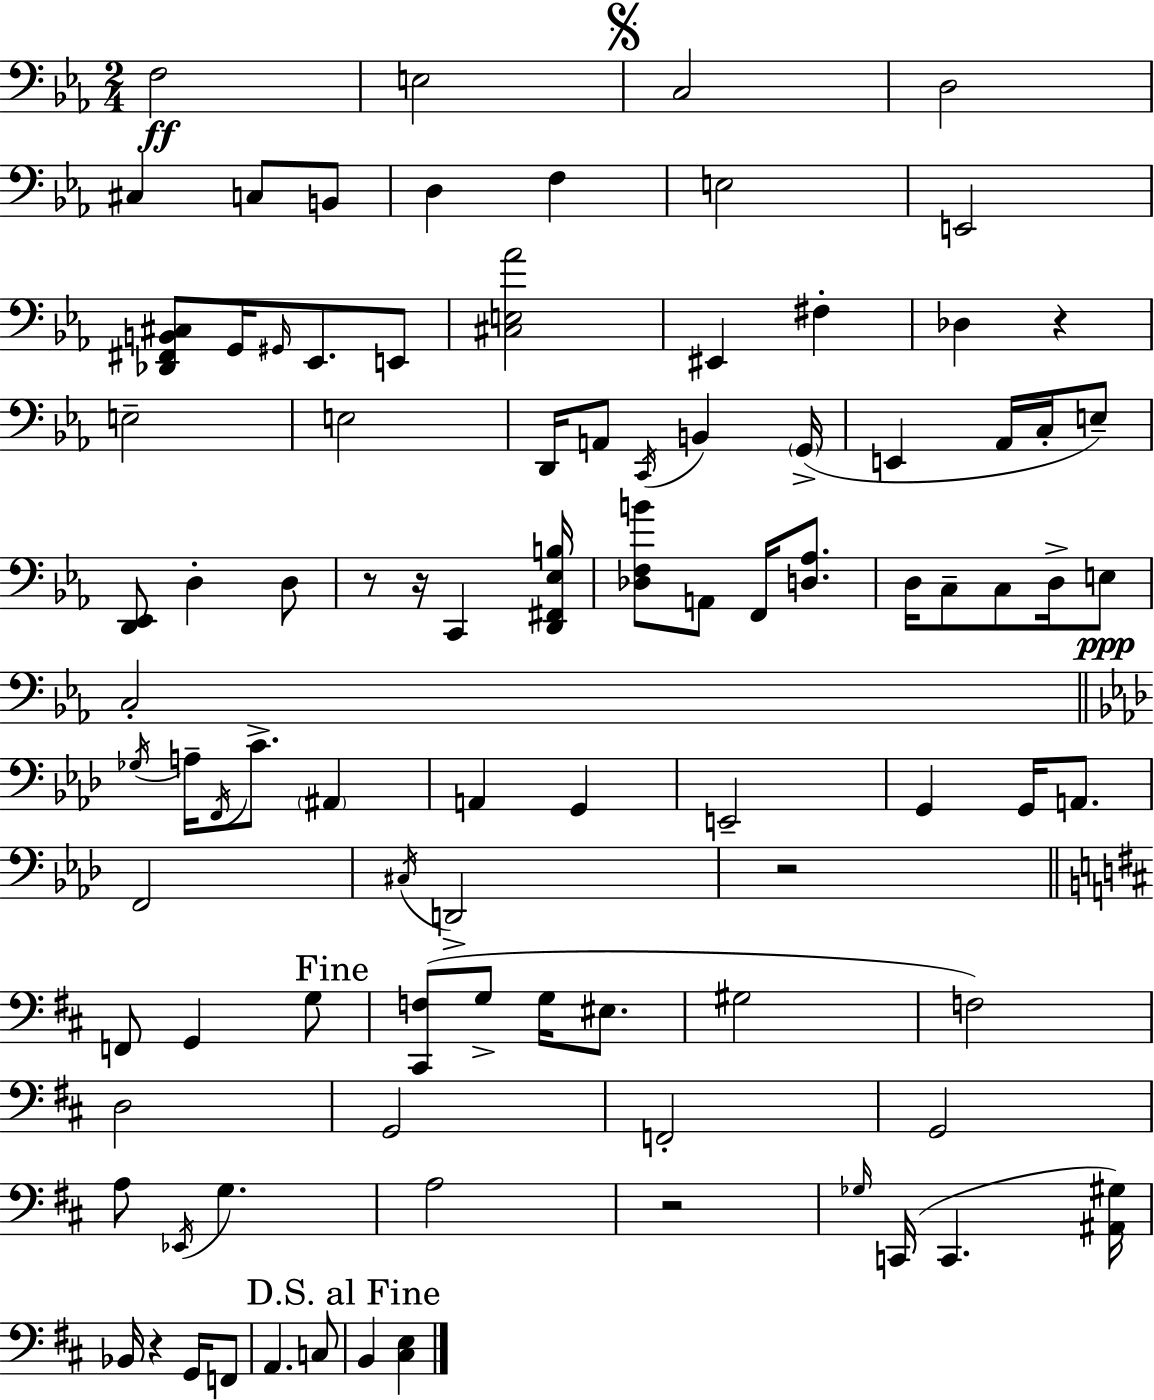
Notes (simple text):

F3/h E3/h C3/h D3/h C#3/q C3/e B2/e D3/q F3/q E3/h E2/h [Db2,F#2,B2,C#3]/e G2/s {G#2/s} Eb2/e. E2/e [C#3,E3,Ab4]/h E#2/q F#3/q Db3/q R/q E3/h E3/h D2/s A2/e {C2/s} B2/q G2/s E2/q Ab2/s C3/s E3/e [D2,Eb2]/e D3/q D3/e R/e R/s C2/q [D2,F#2,Eb3,B3]/s [Db3,F3,B4]/e A2/e F2/s [D3,Ab3]/e. D3/s C3/e C3/e D3/s E3/e C3/h {Gb3/s} A3/s {F2/s} C4/e. A#2/q A2/q G2/q E2/h G2/q G2/s A2/e. F2/h {C#3/s} D2/h R/h F2/e G2/q G3/e [C#2,F3]/e G3/e G3/s E#3/e. G#3/h F3/h D3/h G2/h F2/h G2/h A3/e {Eb2/s} G3/q. A3/h R/h {Gb3/s} C2/s C2/q. [A#2,G#3]/s Bb2/s R/q G2/s F2/e A2/q. C3/e B2/q [C#3,E3]/q